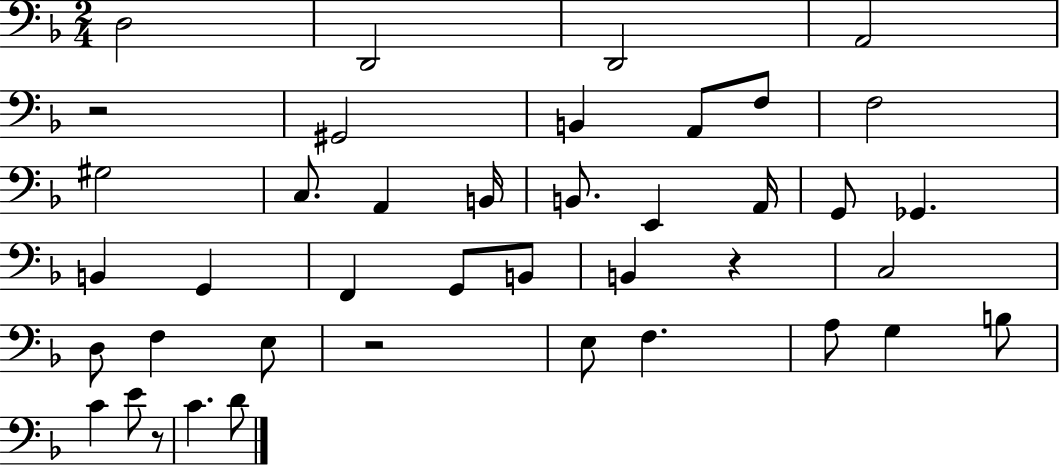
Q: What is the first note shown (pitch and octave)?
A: D3